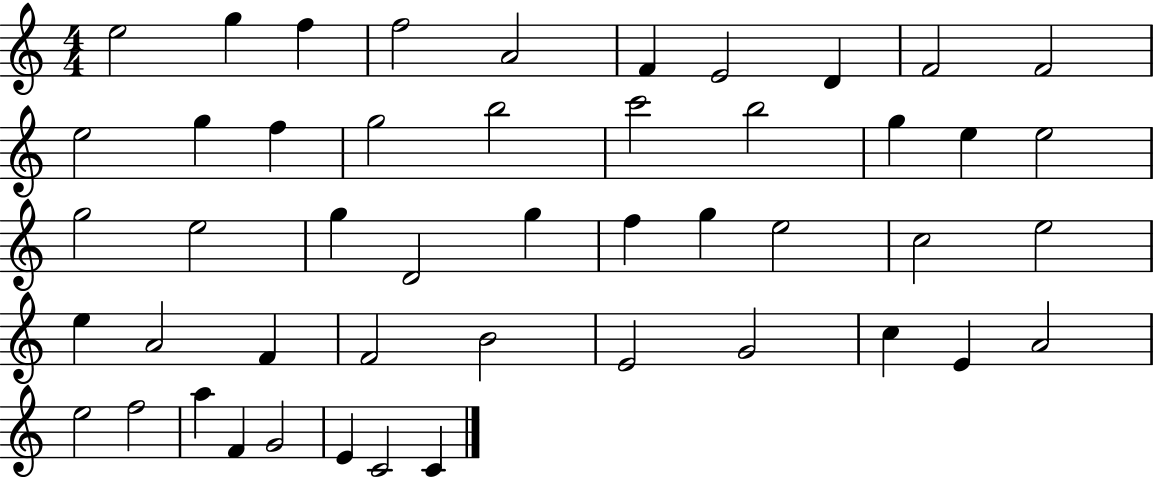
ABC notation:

X:1
T:
M:4/4
L:1/8
K:C
e4 g2 f2 | f4 A4 | F2 E4 D2 | F4 F4 |
e4 g2 f2 | g4 b4 | c'4 b4 | g2 e2 e4 |
g4 e4 | g2 D4 g2 | f2 g2 e4 | c4 e4 |
e2 A4 F2 | F4 B4 | E4 G4 | c2 E2 A4 |
e4 f4 | a2 F2 G4 | E2 C4 C2 |]